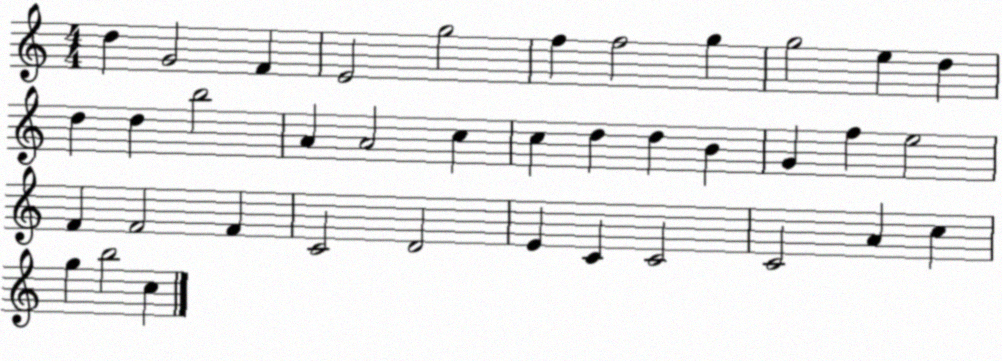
X:1
T:
M:4/4
L:1/8
K:C
d2 G4 F2 | E4 g4 | f2 f4 g2 | g4 e2 d2 |
d2 d2 b4 | A2 A4 c2 | c2 d2 d2 B2 | G2 f2 e4 |
F2 F4 F2 | C4 D4 | E2 C2 C4 | C4 A2 c2 |
g2 b4 c2 |]